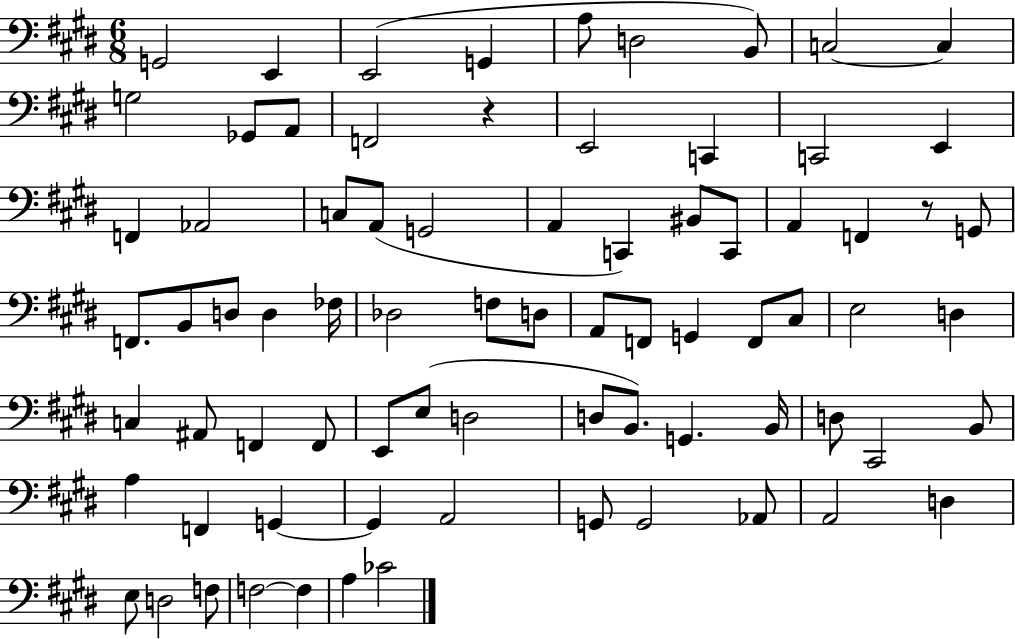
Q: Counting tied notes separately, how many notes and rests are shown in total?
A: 77